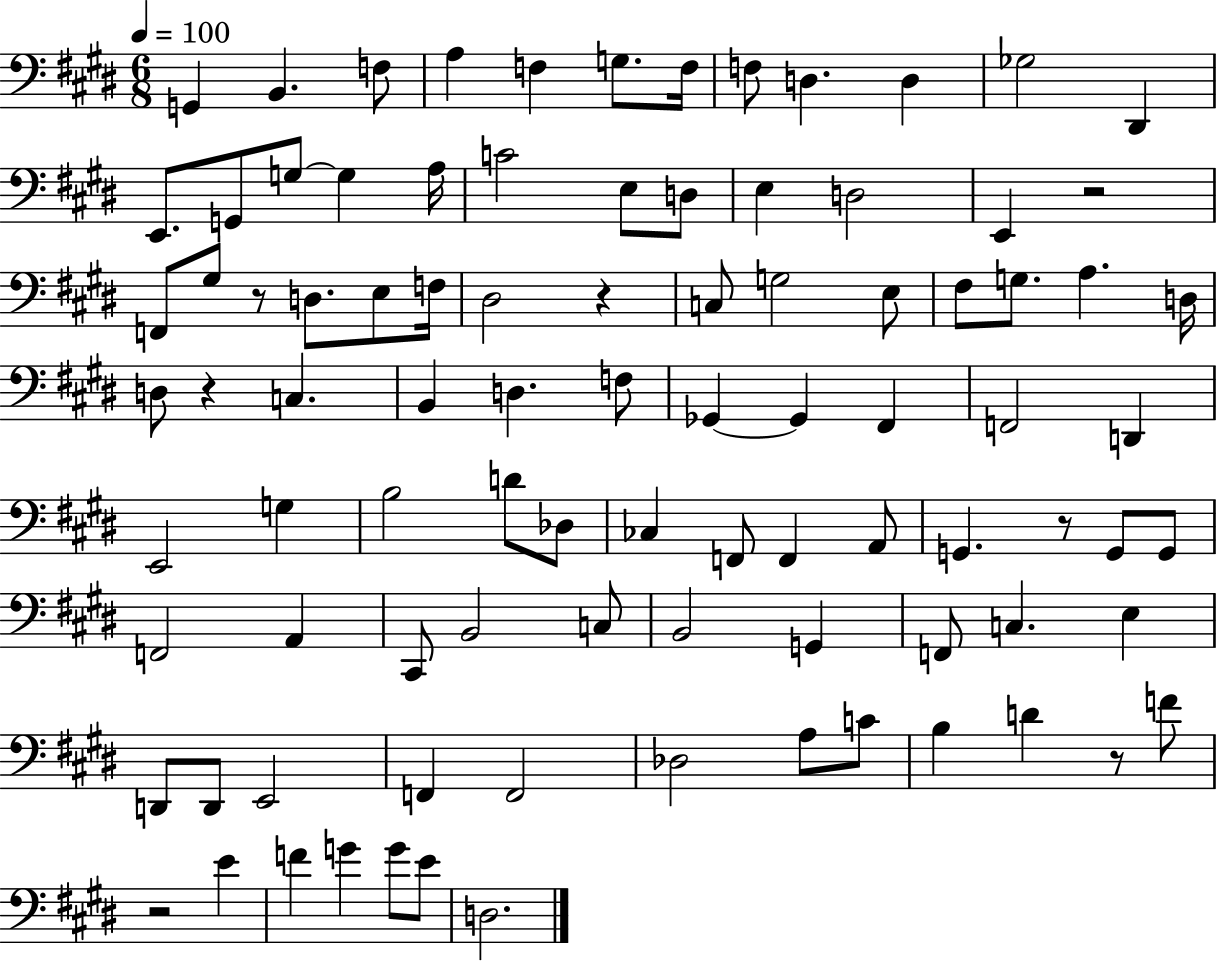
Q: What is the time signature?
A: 6/8